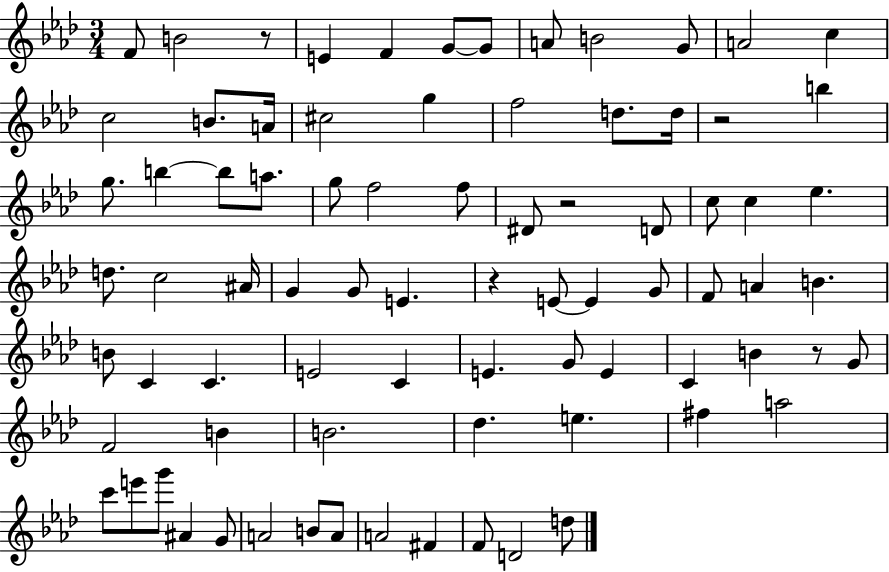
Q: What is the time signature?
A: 3/4